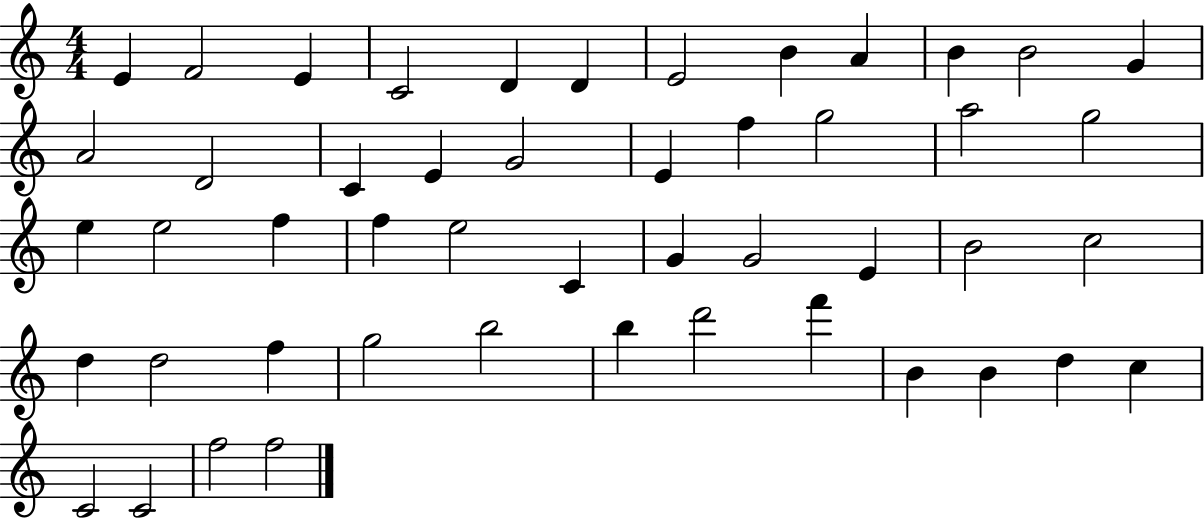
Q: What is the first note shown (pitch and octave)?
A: E4